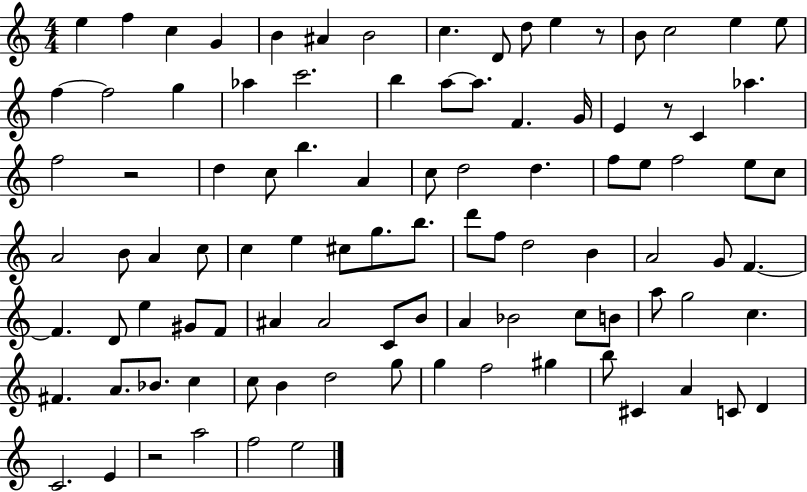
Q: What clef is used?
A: treble